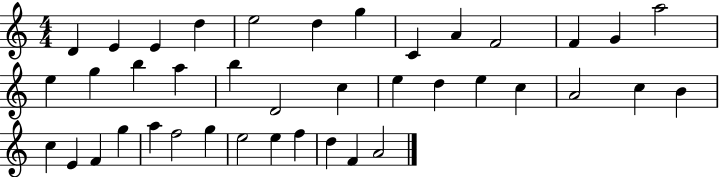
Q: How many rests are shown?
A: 0